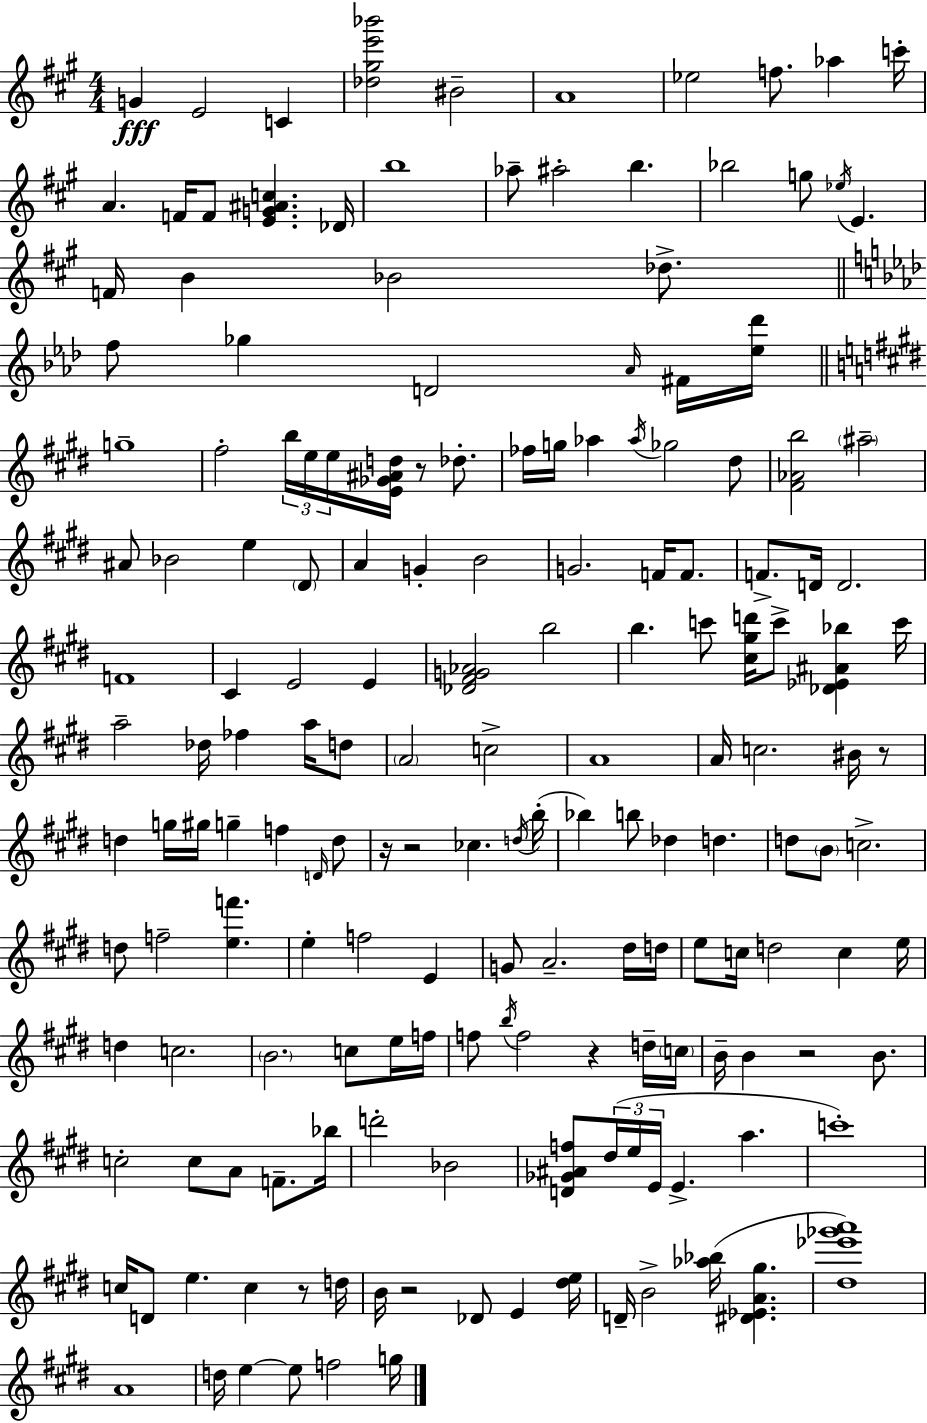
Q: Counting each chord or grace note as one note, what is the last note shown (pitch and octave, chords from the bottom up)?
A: G5